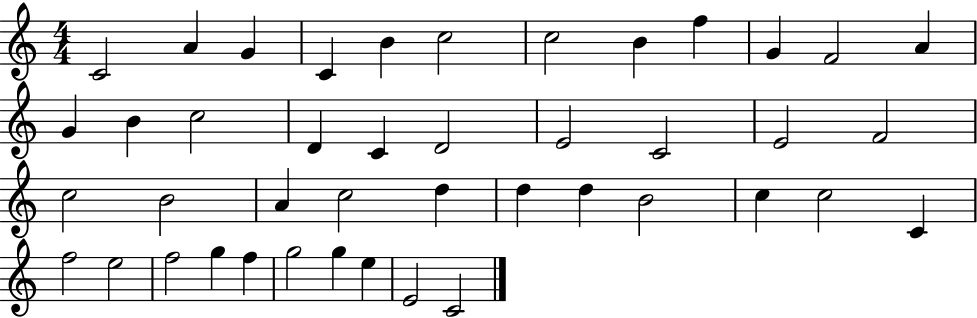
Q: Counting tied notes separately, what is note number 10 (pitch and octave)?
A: G4